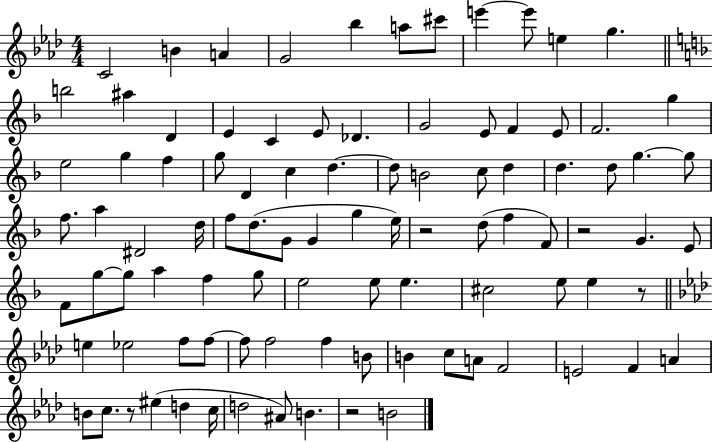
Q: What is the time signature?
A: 4/4